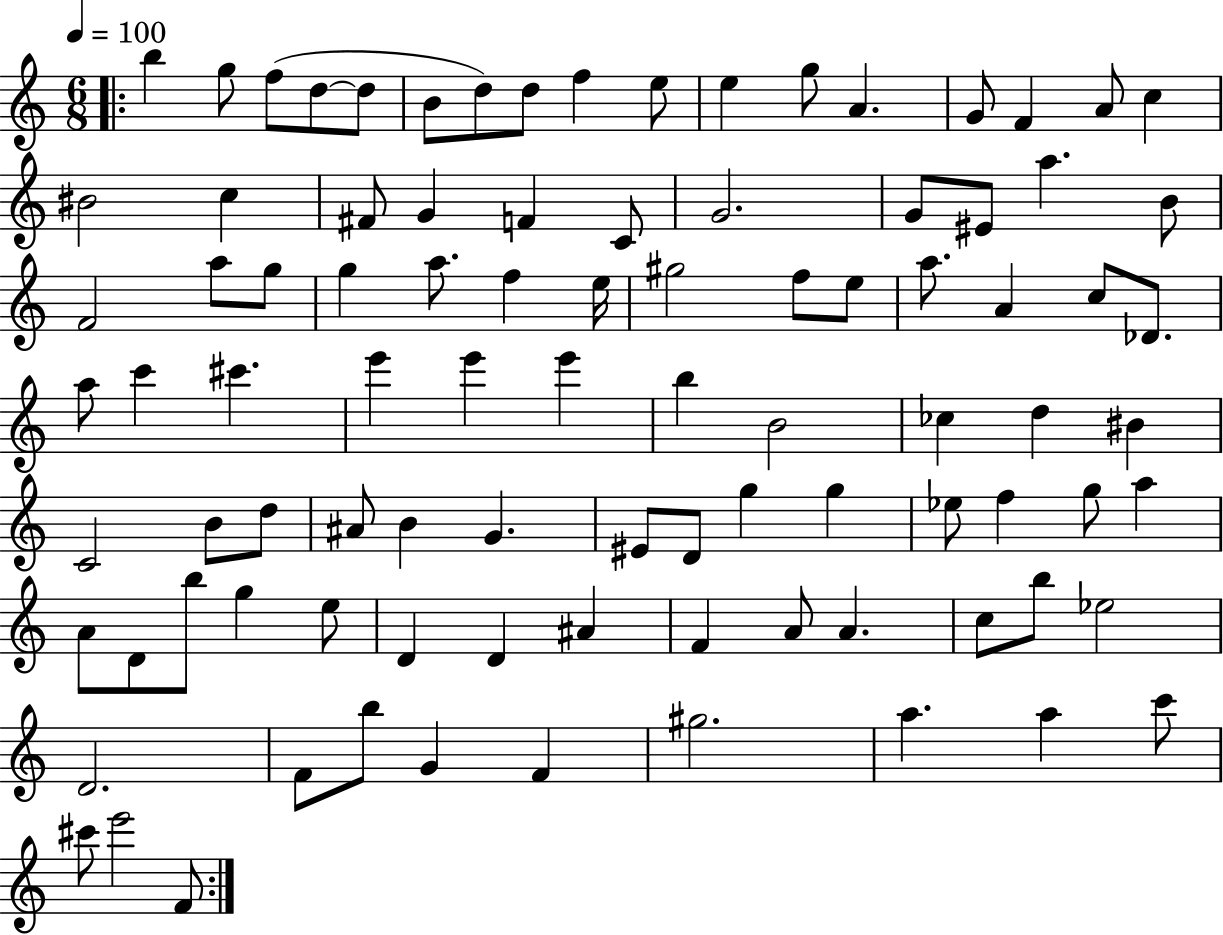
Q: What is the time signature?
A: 6/8